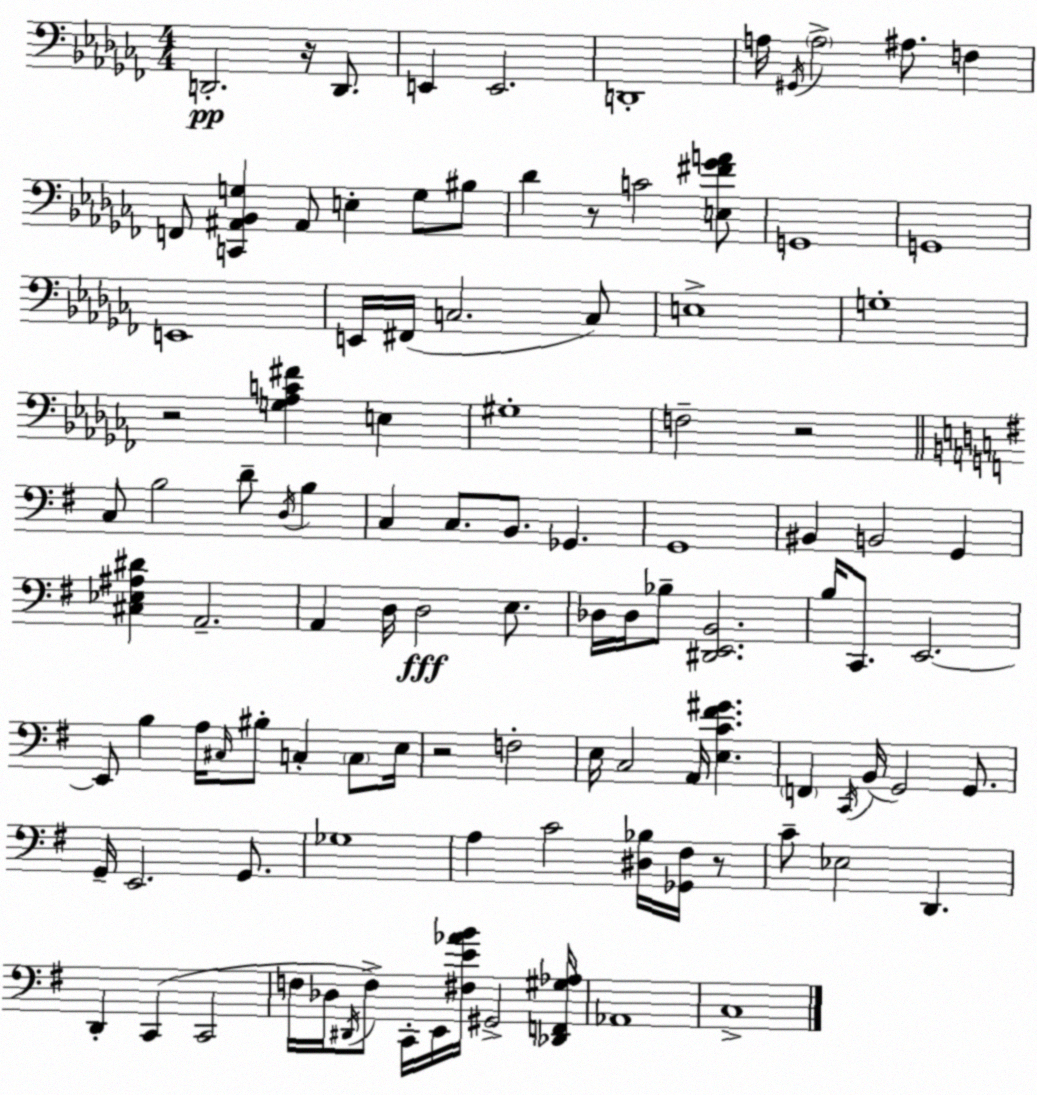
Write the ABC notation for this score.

X:1
T:
M:4/4
L:1/8
K:Abm clef=bass
!pp!.=D,,6 z/2 =D,,3/2 | =E,,2 =E,,6 | .=D,,8 | =A,/2 {/^G,,/2} !accent!=A,4 ^A,3/2 =F,2 |
=F,, [=C,,^A,,B,,=G,]2 ^A,, .=E,2 =G, ^B, | D2 z =C4 [=E,^FG=A] | =G,,8 | =G,,8 |
=E,,8 | =E,,/2 (^F,,/2 =C,6 =C,) | !accent!=E,8 | .=G,8 |
z4 [=G,A,=C^F]2 =E,2 | .^G,8 | !tenuto!=F,4 z4 ||
K:G clef=bass
C, B,4 !tenuto!D {/D,/2} B,2 | C,2 C,3/2 B,,3/2 _G,,3 | G,,8 | ^B,,2 =B,,4 G,,2 |
[^C,_E,^A,^D]2 !tenuto!=A,,6 | A,,2 D,/2 !fff!D,4 E,3/2 | _D,/2 _D,/2 !tenuto!_B, [^D,,E,,=B,,]6 | B,/2 C,,3/2 E,,6- |
E,, B,2 A,/2 {^C,/2} .^B, .=C,2 =C, E,/2 | z4 .=F,4 | E,/2 C,4 A,,/2 [E,CF^G]3 | =F,,2 {/C,,/2} (B,,/2 G,,4) G,,3/2 |
!tenuto!G,,/2 E,,6 G,,3/2 | _G,8 | A,2 C4 [^D,_B,]/2 [_G,,F,]/2 z | !tenuto!C _E,4 D,,3 |
.D,,2 (C,,2 C,,4 | =F,/2 _D,/2 {/^D,,/2} !accent!=F,) .C,,/2 E,,/2 [^F,E_AB]/2 !accent!^G,,4 [_D,,=F,,^G,_A,]/2 | _A,,8 | !accent!C,8 |]